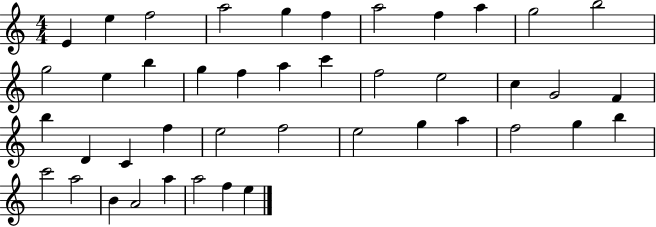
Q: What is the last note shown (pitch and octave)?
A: E5